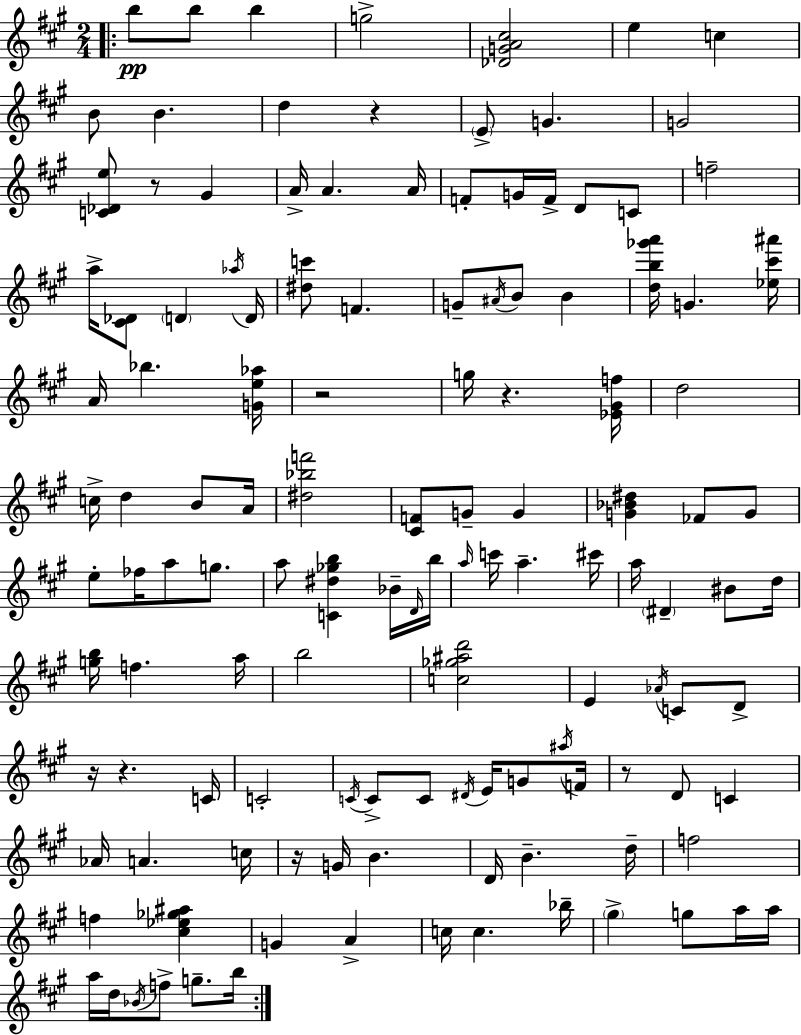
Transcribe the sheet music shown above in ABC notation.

X:1
T:
M:2/4
L:1/8
K:A
|: !pp!b b b2 | !accent!=g4 | [_D=GAc]4 | e2 =c2 |
B B3 | d2 z2 | !accent!E =G3 | =G4 |
[=C_De] z G2 | !accent!A/2 A3 A/2 | .=F =G/2 !accent!=F/2 D =C | !tenuto!=f4 |
!accent!a/2 [C_D] =D2 {/_a/2} =D/2 | [^d=c'] =F3 | !tenuto!=G {/^A/2} B B2 | [db_g'a']/2 =G3 [_ec'^a']/2 |
A/2 _b3 [=Ge_a]/2 | z4 | =g/2 z3 [_E^G=f]/2 | d4 |
!accent!=c/2 d2 B A/2 | [^d_b=f']4 | [C=F] !tenuto!=G =G2 | [=G_B^d]2 _F =G |
.e _f/2 a =g3/2 | a [=C^d_gb]2 !tenuto!_B/2 {=D/2} =b/2 | {a/2} =c'/2 !tenuto!a3 ^c'/2 | a/2 !tenuto!^D2 ^B =d/2 |
[=gb]/2 =f3 a/2 | b4 | [=c_g^ad']4 | E2 {/_A/2} =C !accent!D |
z/2 z3 =C/2 | .=C4 | {/=C/2} !accent!=C =C {/^D/2} E/2 =G {/^a/2} =F/2 | z D =C2 |
_A/2 =A3 =c/2 | z/2 =G/2 B3 | D/2 !tenuto!B3 !tenuto!d/2 | =f4 |
=f2 [c_e_g^a]2 | =G2 !accent!A2 | =c/2 =c3 !tenuto!_b/2 | !accent!g2 =g a/2 a/2 |
a/2 d/2 {/_B/2} !accent!=f !tenuto!=g3/2 =b/2 :|